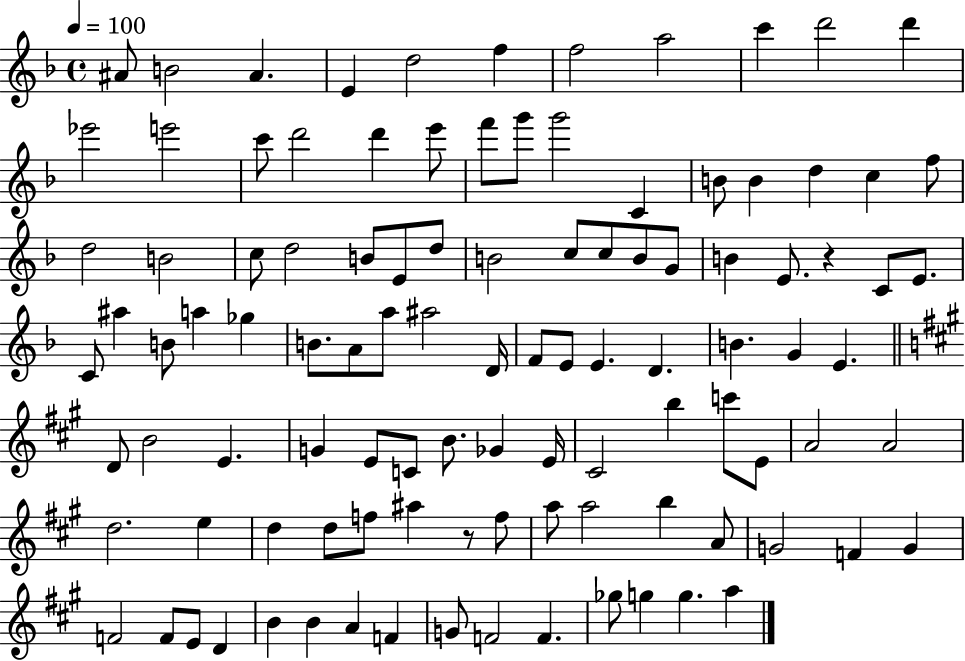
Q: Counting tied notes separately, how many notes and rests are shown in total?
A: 105